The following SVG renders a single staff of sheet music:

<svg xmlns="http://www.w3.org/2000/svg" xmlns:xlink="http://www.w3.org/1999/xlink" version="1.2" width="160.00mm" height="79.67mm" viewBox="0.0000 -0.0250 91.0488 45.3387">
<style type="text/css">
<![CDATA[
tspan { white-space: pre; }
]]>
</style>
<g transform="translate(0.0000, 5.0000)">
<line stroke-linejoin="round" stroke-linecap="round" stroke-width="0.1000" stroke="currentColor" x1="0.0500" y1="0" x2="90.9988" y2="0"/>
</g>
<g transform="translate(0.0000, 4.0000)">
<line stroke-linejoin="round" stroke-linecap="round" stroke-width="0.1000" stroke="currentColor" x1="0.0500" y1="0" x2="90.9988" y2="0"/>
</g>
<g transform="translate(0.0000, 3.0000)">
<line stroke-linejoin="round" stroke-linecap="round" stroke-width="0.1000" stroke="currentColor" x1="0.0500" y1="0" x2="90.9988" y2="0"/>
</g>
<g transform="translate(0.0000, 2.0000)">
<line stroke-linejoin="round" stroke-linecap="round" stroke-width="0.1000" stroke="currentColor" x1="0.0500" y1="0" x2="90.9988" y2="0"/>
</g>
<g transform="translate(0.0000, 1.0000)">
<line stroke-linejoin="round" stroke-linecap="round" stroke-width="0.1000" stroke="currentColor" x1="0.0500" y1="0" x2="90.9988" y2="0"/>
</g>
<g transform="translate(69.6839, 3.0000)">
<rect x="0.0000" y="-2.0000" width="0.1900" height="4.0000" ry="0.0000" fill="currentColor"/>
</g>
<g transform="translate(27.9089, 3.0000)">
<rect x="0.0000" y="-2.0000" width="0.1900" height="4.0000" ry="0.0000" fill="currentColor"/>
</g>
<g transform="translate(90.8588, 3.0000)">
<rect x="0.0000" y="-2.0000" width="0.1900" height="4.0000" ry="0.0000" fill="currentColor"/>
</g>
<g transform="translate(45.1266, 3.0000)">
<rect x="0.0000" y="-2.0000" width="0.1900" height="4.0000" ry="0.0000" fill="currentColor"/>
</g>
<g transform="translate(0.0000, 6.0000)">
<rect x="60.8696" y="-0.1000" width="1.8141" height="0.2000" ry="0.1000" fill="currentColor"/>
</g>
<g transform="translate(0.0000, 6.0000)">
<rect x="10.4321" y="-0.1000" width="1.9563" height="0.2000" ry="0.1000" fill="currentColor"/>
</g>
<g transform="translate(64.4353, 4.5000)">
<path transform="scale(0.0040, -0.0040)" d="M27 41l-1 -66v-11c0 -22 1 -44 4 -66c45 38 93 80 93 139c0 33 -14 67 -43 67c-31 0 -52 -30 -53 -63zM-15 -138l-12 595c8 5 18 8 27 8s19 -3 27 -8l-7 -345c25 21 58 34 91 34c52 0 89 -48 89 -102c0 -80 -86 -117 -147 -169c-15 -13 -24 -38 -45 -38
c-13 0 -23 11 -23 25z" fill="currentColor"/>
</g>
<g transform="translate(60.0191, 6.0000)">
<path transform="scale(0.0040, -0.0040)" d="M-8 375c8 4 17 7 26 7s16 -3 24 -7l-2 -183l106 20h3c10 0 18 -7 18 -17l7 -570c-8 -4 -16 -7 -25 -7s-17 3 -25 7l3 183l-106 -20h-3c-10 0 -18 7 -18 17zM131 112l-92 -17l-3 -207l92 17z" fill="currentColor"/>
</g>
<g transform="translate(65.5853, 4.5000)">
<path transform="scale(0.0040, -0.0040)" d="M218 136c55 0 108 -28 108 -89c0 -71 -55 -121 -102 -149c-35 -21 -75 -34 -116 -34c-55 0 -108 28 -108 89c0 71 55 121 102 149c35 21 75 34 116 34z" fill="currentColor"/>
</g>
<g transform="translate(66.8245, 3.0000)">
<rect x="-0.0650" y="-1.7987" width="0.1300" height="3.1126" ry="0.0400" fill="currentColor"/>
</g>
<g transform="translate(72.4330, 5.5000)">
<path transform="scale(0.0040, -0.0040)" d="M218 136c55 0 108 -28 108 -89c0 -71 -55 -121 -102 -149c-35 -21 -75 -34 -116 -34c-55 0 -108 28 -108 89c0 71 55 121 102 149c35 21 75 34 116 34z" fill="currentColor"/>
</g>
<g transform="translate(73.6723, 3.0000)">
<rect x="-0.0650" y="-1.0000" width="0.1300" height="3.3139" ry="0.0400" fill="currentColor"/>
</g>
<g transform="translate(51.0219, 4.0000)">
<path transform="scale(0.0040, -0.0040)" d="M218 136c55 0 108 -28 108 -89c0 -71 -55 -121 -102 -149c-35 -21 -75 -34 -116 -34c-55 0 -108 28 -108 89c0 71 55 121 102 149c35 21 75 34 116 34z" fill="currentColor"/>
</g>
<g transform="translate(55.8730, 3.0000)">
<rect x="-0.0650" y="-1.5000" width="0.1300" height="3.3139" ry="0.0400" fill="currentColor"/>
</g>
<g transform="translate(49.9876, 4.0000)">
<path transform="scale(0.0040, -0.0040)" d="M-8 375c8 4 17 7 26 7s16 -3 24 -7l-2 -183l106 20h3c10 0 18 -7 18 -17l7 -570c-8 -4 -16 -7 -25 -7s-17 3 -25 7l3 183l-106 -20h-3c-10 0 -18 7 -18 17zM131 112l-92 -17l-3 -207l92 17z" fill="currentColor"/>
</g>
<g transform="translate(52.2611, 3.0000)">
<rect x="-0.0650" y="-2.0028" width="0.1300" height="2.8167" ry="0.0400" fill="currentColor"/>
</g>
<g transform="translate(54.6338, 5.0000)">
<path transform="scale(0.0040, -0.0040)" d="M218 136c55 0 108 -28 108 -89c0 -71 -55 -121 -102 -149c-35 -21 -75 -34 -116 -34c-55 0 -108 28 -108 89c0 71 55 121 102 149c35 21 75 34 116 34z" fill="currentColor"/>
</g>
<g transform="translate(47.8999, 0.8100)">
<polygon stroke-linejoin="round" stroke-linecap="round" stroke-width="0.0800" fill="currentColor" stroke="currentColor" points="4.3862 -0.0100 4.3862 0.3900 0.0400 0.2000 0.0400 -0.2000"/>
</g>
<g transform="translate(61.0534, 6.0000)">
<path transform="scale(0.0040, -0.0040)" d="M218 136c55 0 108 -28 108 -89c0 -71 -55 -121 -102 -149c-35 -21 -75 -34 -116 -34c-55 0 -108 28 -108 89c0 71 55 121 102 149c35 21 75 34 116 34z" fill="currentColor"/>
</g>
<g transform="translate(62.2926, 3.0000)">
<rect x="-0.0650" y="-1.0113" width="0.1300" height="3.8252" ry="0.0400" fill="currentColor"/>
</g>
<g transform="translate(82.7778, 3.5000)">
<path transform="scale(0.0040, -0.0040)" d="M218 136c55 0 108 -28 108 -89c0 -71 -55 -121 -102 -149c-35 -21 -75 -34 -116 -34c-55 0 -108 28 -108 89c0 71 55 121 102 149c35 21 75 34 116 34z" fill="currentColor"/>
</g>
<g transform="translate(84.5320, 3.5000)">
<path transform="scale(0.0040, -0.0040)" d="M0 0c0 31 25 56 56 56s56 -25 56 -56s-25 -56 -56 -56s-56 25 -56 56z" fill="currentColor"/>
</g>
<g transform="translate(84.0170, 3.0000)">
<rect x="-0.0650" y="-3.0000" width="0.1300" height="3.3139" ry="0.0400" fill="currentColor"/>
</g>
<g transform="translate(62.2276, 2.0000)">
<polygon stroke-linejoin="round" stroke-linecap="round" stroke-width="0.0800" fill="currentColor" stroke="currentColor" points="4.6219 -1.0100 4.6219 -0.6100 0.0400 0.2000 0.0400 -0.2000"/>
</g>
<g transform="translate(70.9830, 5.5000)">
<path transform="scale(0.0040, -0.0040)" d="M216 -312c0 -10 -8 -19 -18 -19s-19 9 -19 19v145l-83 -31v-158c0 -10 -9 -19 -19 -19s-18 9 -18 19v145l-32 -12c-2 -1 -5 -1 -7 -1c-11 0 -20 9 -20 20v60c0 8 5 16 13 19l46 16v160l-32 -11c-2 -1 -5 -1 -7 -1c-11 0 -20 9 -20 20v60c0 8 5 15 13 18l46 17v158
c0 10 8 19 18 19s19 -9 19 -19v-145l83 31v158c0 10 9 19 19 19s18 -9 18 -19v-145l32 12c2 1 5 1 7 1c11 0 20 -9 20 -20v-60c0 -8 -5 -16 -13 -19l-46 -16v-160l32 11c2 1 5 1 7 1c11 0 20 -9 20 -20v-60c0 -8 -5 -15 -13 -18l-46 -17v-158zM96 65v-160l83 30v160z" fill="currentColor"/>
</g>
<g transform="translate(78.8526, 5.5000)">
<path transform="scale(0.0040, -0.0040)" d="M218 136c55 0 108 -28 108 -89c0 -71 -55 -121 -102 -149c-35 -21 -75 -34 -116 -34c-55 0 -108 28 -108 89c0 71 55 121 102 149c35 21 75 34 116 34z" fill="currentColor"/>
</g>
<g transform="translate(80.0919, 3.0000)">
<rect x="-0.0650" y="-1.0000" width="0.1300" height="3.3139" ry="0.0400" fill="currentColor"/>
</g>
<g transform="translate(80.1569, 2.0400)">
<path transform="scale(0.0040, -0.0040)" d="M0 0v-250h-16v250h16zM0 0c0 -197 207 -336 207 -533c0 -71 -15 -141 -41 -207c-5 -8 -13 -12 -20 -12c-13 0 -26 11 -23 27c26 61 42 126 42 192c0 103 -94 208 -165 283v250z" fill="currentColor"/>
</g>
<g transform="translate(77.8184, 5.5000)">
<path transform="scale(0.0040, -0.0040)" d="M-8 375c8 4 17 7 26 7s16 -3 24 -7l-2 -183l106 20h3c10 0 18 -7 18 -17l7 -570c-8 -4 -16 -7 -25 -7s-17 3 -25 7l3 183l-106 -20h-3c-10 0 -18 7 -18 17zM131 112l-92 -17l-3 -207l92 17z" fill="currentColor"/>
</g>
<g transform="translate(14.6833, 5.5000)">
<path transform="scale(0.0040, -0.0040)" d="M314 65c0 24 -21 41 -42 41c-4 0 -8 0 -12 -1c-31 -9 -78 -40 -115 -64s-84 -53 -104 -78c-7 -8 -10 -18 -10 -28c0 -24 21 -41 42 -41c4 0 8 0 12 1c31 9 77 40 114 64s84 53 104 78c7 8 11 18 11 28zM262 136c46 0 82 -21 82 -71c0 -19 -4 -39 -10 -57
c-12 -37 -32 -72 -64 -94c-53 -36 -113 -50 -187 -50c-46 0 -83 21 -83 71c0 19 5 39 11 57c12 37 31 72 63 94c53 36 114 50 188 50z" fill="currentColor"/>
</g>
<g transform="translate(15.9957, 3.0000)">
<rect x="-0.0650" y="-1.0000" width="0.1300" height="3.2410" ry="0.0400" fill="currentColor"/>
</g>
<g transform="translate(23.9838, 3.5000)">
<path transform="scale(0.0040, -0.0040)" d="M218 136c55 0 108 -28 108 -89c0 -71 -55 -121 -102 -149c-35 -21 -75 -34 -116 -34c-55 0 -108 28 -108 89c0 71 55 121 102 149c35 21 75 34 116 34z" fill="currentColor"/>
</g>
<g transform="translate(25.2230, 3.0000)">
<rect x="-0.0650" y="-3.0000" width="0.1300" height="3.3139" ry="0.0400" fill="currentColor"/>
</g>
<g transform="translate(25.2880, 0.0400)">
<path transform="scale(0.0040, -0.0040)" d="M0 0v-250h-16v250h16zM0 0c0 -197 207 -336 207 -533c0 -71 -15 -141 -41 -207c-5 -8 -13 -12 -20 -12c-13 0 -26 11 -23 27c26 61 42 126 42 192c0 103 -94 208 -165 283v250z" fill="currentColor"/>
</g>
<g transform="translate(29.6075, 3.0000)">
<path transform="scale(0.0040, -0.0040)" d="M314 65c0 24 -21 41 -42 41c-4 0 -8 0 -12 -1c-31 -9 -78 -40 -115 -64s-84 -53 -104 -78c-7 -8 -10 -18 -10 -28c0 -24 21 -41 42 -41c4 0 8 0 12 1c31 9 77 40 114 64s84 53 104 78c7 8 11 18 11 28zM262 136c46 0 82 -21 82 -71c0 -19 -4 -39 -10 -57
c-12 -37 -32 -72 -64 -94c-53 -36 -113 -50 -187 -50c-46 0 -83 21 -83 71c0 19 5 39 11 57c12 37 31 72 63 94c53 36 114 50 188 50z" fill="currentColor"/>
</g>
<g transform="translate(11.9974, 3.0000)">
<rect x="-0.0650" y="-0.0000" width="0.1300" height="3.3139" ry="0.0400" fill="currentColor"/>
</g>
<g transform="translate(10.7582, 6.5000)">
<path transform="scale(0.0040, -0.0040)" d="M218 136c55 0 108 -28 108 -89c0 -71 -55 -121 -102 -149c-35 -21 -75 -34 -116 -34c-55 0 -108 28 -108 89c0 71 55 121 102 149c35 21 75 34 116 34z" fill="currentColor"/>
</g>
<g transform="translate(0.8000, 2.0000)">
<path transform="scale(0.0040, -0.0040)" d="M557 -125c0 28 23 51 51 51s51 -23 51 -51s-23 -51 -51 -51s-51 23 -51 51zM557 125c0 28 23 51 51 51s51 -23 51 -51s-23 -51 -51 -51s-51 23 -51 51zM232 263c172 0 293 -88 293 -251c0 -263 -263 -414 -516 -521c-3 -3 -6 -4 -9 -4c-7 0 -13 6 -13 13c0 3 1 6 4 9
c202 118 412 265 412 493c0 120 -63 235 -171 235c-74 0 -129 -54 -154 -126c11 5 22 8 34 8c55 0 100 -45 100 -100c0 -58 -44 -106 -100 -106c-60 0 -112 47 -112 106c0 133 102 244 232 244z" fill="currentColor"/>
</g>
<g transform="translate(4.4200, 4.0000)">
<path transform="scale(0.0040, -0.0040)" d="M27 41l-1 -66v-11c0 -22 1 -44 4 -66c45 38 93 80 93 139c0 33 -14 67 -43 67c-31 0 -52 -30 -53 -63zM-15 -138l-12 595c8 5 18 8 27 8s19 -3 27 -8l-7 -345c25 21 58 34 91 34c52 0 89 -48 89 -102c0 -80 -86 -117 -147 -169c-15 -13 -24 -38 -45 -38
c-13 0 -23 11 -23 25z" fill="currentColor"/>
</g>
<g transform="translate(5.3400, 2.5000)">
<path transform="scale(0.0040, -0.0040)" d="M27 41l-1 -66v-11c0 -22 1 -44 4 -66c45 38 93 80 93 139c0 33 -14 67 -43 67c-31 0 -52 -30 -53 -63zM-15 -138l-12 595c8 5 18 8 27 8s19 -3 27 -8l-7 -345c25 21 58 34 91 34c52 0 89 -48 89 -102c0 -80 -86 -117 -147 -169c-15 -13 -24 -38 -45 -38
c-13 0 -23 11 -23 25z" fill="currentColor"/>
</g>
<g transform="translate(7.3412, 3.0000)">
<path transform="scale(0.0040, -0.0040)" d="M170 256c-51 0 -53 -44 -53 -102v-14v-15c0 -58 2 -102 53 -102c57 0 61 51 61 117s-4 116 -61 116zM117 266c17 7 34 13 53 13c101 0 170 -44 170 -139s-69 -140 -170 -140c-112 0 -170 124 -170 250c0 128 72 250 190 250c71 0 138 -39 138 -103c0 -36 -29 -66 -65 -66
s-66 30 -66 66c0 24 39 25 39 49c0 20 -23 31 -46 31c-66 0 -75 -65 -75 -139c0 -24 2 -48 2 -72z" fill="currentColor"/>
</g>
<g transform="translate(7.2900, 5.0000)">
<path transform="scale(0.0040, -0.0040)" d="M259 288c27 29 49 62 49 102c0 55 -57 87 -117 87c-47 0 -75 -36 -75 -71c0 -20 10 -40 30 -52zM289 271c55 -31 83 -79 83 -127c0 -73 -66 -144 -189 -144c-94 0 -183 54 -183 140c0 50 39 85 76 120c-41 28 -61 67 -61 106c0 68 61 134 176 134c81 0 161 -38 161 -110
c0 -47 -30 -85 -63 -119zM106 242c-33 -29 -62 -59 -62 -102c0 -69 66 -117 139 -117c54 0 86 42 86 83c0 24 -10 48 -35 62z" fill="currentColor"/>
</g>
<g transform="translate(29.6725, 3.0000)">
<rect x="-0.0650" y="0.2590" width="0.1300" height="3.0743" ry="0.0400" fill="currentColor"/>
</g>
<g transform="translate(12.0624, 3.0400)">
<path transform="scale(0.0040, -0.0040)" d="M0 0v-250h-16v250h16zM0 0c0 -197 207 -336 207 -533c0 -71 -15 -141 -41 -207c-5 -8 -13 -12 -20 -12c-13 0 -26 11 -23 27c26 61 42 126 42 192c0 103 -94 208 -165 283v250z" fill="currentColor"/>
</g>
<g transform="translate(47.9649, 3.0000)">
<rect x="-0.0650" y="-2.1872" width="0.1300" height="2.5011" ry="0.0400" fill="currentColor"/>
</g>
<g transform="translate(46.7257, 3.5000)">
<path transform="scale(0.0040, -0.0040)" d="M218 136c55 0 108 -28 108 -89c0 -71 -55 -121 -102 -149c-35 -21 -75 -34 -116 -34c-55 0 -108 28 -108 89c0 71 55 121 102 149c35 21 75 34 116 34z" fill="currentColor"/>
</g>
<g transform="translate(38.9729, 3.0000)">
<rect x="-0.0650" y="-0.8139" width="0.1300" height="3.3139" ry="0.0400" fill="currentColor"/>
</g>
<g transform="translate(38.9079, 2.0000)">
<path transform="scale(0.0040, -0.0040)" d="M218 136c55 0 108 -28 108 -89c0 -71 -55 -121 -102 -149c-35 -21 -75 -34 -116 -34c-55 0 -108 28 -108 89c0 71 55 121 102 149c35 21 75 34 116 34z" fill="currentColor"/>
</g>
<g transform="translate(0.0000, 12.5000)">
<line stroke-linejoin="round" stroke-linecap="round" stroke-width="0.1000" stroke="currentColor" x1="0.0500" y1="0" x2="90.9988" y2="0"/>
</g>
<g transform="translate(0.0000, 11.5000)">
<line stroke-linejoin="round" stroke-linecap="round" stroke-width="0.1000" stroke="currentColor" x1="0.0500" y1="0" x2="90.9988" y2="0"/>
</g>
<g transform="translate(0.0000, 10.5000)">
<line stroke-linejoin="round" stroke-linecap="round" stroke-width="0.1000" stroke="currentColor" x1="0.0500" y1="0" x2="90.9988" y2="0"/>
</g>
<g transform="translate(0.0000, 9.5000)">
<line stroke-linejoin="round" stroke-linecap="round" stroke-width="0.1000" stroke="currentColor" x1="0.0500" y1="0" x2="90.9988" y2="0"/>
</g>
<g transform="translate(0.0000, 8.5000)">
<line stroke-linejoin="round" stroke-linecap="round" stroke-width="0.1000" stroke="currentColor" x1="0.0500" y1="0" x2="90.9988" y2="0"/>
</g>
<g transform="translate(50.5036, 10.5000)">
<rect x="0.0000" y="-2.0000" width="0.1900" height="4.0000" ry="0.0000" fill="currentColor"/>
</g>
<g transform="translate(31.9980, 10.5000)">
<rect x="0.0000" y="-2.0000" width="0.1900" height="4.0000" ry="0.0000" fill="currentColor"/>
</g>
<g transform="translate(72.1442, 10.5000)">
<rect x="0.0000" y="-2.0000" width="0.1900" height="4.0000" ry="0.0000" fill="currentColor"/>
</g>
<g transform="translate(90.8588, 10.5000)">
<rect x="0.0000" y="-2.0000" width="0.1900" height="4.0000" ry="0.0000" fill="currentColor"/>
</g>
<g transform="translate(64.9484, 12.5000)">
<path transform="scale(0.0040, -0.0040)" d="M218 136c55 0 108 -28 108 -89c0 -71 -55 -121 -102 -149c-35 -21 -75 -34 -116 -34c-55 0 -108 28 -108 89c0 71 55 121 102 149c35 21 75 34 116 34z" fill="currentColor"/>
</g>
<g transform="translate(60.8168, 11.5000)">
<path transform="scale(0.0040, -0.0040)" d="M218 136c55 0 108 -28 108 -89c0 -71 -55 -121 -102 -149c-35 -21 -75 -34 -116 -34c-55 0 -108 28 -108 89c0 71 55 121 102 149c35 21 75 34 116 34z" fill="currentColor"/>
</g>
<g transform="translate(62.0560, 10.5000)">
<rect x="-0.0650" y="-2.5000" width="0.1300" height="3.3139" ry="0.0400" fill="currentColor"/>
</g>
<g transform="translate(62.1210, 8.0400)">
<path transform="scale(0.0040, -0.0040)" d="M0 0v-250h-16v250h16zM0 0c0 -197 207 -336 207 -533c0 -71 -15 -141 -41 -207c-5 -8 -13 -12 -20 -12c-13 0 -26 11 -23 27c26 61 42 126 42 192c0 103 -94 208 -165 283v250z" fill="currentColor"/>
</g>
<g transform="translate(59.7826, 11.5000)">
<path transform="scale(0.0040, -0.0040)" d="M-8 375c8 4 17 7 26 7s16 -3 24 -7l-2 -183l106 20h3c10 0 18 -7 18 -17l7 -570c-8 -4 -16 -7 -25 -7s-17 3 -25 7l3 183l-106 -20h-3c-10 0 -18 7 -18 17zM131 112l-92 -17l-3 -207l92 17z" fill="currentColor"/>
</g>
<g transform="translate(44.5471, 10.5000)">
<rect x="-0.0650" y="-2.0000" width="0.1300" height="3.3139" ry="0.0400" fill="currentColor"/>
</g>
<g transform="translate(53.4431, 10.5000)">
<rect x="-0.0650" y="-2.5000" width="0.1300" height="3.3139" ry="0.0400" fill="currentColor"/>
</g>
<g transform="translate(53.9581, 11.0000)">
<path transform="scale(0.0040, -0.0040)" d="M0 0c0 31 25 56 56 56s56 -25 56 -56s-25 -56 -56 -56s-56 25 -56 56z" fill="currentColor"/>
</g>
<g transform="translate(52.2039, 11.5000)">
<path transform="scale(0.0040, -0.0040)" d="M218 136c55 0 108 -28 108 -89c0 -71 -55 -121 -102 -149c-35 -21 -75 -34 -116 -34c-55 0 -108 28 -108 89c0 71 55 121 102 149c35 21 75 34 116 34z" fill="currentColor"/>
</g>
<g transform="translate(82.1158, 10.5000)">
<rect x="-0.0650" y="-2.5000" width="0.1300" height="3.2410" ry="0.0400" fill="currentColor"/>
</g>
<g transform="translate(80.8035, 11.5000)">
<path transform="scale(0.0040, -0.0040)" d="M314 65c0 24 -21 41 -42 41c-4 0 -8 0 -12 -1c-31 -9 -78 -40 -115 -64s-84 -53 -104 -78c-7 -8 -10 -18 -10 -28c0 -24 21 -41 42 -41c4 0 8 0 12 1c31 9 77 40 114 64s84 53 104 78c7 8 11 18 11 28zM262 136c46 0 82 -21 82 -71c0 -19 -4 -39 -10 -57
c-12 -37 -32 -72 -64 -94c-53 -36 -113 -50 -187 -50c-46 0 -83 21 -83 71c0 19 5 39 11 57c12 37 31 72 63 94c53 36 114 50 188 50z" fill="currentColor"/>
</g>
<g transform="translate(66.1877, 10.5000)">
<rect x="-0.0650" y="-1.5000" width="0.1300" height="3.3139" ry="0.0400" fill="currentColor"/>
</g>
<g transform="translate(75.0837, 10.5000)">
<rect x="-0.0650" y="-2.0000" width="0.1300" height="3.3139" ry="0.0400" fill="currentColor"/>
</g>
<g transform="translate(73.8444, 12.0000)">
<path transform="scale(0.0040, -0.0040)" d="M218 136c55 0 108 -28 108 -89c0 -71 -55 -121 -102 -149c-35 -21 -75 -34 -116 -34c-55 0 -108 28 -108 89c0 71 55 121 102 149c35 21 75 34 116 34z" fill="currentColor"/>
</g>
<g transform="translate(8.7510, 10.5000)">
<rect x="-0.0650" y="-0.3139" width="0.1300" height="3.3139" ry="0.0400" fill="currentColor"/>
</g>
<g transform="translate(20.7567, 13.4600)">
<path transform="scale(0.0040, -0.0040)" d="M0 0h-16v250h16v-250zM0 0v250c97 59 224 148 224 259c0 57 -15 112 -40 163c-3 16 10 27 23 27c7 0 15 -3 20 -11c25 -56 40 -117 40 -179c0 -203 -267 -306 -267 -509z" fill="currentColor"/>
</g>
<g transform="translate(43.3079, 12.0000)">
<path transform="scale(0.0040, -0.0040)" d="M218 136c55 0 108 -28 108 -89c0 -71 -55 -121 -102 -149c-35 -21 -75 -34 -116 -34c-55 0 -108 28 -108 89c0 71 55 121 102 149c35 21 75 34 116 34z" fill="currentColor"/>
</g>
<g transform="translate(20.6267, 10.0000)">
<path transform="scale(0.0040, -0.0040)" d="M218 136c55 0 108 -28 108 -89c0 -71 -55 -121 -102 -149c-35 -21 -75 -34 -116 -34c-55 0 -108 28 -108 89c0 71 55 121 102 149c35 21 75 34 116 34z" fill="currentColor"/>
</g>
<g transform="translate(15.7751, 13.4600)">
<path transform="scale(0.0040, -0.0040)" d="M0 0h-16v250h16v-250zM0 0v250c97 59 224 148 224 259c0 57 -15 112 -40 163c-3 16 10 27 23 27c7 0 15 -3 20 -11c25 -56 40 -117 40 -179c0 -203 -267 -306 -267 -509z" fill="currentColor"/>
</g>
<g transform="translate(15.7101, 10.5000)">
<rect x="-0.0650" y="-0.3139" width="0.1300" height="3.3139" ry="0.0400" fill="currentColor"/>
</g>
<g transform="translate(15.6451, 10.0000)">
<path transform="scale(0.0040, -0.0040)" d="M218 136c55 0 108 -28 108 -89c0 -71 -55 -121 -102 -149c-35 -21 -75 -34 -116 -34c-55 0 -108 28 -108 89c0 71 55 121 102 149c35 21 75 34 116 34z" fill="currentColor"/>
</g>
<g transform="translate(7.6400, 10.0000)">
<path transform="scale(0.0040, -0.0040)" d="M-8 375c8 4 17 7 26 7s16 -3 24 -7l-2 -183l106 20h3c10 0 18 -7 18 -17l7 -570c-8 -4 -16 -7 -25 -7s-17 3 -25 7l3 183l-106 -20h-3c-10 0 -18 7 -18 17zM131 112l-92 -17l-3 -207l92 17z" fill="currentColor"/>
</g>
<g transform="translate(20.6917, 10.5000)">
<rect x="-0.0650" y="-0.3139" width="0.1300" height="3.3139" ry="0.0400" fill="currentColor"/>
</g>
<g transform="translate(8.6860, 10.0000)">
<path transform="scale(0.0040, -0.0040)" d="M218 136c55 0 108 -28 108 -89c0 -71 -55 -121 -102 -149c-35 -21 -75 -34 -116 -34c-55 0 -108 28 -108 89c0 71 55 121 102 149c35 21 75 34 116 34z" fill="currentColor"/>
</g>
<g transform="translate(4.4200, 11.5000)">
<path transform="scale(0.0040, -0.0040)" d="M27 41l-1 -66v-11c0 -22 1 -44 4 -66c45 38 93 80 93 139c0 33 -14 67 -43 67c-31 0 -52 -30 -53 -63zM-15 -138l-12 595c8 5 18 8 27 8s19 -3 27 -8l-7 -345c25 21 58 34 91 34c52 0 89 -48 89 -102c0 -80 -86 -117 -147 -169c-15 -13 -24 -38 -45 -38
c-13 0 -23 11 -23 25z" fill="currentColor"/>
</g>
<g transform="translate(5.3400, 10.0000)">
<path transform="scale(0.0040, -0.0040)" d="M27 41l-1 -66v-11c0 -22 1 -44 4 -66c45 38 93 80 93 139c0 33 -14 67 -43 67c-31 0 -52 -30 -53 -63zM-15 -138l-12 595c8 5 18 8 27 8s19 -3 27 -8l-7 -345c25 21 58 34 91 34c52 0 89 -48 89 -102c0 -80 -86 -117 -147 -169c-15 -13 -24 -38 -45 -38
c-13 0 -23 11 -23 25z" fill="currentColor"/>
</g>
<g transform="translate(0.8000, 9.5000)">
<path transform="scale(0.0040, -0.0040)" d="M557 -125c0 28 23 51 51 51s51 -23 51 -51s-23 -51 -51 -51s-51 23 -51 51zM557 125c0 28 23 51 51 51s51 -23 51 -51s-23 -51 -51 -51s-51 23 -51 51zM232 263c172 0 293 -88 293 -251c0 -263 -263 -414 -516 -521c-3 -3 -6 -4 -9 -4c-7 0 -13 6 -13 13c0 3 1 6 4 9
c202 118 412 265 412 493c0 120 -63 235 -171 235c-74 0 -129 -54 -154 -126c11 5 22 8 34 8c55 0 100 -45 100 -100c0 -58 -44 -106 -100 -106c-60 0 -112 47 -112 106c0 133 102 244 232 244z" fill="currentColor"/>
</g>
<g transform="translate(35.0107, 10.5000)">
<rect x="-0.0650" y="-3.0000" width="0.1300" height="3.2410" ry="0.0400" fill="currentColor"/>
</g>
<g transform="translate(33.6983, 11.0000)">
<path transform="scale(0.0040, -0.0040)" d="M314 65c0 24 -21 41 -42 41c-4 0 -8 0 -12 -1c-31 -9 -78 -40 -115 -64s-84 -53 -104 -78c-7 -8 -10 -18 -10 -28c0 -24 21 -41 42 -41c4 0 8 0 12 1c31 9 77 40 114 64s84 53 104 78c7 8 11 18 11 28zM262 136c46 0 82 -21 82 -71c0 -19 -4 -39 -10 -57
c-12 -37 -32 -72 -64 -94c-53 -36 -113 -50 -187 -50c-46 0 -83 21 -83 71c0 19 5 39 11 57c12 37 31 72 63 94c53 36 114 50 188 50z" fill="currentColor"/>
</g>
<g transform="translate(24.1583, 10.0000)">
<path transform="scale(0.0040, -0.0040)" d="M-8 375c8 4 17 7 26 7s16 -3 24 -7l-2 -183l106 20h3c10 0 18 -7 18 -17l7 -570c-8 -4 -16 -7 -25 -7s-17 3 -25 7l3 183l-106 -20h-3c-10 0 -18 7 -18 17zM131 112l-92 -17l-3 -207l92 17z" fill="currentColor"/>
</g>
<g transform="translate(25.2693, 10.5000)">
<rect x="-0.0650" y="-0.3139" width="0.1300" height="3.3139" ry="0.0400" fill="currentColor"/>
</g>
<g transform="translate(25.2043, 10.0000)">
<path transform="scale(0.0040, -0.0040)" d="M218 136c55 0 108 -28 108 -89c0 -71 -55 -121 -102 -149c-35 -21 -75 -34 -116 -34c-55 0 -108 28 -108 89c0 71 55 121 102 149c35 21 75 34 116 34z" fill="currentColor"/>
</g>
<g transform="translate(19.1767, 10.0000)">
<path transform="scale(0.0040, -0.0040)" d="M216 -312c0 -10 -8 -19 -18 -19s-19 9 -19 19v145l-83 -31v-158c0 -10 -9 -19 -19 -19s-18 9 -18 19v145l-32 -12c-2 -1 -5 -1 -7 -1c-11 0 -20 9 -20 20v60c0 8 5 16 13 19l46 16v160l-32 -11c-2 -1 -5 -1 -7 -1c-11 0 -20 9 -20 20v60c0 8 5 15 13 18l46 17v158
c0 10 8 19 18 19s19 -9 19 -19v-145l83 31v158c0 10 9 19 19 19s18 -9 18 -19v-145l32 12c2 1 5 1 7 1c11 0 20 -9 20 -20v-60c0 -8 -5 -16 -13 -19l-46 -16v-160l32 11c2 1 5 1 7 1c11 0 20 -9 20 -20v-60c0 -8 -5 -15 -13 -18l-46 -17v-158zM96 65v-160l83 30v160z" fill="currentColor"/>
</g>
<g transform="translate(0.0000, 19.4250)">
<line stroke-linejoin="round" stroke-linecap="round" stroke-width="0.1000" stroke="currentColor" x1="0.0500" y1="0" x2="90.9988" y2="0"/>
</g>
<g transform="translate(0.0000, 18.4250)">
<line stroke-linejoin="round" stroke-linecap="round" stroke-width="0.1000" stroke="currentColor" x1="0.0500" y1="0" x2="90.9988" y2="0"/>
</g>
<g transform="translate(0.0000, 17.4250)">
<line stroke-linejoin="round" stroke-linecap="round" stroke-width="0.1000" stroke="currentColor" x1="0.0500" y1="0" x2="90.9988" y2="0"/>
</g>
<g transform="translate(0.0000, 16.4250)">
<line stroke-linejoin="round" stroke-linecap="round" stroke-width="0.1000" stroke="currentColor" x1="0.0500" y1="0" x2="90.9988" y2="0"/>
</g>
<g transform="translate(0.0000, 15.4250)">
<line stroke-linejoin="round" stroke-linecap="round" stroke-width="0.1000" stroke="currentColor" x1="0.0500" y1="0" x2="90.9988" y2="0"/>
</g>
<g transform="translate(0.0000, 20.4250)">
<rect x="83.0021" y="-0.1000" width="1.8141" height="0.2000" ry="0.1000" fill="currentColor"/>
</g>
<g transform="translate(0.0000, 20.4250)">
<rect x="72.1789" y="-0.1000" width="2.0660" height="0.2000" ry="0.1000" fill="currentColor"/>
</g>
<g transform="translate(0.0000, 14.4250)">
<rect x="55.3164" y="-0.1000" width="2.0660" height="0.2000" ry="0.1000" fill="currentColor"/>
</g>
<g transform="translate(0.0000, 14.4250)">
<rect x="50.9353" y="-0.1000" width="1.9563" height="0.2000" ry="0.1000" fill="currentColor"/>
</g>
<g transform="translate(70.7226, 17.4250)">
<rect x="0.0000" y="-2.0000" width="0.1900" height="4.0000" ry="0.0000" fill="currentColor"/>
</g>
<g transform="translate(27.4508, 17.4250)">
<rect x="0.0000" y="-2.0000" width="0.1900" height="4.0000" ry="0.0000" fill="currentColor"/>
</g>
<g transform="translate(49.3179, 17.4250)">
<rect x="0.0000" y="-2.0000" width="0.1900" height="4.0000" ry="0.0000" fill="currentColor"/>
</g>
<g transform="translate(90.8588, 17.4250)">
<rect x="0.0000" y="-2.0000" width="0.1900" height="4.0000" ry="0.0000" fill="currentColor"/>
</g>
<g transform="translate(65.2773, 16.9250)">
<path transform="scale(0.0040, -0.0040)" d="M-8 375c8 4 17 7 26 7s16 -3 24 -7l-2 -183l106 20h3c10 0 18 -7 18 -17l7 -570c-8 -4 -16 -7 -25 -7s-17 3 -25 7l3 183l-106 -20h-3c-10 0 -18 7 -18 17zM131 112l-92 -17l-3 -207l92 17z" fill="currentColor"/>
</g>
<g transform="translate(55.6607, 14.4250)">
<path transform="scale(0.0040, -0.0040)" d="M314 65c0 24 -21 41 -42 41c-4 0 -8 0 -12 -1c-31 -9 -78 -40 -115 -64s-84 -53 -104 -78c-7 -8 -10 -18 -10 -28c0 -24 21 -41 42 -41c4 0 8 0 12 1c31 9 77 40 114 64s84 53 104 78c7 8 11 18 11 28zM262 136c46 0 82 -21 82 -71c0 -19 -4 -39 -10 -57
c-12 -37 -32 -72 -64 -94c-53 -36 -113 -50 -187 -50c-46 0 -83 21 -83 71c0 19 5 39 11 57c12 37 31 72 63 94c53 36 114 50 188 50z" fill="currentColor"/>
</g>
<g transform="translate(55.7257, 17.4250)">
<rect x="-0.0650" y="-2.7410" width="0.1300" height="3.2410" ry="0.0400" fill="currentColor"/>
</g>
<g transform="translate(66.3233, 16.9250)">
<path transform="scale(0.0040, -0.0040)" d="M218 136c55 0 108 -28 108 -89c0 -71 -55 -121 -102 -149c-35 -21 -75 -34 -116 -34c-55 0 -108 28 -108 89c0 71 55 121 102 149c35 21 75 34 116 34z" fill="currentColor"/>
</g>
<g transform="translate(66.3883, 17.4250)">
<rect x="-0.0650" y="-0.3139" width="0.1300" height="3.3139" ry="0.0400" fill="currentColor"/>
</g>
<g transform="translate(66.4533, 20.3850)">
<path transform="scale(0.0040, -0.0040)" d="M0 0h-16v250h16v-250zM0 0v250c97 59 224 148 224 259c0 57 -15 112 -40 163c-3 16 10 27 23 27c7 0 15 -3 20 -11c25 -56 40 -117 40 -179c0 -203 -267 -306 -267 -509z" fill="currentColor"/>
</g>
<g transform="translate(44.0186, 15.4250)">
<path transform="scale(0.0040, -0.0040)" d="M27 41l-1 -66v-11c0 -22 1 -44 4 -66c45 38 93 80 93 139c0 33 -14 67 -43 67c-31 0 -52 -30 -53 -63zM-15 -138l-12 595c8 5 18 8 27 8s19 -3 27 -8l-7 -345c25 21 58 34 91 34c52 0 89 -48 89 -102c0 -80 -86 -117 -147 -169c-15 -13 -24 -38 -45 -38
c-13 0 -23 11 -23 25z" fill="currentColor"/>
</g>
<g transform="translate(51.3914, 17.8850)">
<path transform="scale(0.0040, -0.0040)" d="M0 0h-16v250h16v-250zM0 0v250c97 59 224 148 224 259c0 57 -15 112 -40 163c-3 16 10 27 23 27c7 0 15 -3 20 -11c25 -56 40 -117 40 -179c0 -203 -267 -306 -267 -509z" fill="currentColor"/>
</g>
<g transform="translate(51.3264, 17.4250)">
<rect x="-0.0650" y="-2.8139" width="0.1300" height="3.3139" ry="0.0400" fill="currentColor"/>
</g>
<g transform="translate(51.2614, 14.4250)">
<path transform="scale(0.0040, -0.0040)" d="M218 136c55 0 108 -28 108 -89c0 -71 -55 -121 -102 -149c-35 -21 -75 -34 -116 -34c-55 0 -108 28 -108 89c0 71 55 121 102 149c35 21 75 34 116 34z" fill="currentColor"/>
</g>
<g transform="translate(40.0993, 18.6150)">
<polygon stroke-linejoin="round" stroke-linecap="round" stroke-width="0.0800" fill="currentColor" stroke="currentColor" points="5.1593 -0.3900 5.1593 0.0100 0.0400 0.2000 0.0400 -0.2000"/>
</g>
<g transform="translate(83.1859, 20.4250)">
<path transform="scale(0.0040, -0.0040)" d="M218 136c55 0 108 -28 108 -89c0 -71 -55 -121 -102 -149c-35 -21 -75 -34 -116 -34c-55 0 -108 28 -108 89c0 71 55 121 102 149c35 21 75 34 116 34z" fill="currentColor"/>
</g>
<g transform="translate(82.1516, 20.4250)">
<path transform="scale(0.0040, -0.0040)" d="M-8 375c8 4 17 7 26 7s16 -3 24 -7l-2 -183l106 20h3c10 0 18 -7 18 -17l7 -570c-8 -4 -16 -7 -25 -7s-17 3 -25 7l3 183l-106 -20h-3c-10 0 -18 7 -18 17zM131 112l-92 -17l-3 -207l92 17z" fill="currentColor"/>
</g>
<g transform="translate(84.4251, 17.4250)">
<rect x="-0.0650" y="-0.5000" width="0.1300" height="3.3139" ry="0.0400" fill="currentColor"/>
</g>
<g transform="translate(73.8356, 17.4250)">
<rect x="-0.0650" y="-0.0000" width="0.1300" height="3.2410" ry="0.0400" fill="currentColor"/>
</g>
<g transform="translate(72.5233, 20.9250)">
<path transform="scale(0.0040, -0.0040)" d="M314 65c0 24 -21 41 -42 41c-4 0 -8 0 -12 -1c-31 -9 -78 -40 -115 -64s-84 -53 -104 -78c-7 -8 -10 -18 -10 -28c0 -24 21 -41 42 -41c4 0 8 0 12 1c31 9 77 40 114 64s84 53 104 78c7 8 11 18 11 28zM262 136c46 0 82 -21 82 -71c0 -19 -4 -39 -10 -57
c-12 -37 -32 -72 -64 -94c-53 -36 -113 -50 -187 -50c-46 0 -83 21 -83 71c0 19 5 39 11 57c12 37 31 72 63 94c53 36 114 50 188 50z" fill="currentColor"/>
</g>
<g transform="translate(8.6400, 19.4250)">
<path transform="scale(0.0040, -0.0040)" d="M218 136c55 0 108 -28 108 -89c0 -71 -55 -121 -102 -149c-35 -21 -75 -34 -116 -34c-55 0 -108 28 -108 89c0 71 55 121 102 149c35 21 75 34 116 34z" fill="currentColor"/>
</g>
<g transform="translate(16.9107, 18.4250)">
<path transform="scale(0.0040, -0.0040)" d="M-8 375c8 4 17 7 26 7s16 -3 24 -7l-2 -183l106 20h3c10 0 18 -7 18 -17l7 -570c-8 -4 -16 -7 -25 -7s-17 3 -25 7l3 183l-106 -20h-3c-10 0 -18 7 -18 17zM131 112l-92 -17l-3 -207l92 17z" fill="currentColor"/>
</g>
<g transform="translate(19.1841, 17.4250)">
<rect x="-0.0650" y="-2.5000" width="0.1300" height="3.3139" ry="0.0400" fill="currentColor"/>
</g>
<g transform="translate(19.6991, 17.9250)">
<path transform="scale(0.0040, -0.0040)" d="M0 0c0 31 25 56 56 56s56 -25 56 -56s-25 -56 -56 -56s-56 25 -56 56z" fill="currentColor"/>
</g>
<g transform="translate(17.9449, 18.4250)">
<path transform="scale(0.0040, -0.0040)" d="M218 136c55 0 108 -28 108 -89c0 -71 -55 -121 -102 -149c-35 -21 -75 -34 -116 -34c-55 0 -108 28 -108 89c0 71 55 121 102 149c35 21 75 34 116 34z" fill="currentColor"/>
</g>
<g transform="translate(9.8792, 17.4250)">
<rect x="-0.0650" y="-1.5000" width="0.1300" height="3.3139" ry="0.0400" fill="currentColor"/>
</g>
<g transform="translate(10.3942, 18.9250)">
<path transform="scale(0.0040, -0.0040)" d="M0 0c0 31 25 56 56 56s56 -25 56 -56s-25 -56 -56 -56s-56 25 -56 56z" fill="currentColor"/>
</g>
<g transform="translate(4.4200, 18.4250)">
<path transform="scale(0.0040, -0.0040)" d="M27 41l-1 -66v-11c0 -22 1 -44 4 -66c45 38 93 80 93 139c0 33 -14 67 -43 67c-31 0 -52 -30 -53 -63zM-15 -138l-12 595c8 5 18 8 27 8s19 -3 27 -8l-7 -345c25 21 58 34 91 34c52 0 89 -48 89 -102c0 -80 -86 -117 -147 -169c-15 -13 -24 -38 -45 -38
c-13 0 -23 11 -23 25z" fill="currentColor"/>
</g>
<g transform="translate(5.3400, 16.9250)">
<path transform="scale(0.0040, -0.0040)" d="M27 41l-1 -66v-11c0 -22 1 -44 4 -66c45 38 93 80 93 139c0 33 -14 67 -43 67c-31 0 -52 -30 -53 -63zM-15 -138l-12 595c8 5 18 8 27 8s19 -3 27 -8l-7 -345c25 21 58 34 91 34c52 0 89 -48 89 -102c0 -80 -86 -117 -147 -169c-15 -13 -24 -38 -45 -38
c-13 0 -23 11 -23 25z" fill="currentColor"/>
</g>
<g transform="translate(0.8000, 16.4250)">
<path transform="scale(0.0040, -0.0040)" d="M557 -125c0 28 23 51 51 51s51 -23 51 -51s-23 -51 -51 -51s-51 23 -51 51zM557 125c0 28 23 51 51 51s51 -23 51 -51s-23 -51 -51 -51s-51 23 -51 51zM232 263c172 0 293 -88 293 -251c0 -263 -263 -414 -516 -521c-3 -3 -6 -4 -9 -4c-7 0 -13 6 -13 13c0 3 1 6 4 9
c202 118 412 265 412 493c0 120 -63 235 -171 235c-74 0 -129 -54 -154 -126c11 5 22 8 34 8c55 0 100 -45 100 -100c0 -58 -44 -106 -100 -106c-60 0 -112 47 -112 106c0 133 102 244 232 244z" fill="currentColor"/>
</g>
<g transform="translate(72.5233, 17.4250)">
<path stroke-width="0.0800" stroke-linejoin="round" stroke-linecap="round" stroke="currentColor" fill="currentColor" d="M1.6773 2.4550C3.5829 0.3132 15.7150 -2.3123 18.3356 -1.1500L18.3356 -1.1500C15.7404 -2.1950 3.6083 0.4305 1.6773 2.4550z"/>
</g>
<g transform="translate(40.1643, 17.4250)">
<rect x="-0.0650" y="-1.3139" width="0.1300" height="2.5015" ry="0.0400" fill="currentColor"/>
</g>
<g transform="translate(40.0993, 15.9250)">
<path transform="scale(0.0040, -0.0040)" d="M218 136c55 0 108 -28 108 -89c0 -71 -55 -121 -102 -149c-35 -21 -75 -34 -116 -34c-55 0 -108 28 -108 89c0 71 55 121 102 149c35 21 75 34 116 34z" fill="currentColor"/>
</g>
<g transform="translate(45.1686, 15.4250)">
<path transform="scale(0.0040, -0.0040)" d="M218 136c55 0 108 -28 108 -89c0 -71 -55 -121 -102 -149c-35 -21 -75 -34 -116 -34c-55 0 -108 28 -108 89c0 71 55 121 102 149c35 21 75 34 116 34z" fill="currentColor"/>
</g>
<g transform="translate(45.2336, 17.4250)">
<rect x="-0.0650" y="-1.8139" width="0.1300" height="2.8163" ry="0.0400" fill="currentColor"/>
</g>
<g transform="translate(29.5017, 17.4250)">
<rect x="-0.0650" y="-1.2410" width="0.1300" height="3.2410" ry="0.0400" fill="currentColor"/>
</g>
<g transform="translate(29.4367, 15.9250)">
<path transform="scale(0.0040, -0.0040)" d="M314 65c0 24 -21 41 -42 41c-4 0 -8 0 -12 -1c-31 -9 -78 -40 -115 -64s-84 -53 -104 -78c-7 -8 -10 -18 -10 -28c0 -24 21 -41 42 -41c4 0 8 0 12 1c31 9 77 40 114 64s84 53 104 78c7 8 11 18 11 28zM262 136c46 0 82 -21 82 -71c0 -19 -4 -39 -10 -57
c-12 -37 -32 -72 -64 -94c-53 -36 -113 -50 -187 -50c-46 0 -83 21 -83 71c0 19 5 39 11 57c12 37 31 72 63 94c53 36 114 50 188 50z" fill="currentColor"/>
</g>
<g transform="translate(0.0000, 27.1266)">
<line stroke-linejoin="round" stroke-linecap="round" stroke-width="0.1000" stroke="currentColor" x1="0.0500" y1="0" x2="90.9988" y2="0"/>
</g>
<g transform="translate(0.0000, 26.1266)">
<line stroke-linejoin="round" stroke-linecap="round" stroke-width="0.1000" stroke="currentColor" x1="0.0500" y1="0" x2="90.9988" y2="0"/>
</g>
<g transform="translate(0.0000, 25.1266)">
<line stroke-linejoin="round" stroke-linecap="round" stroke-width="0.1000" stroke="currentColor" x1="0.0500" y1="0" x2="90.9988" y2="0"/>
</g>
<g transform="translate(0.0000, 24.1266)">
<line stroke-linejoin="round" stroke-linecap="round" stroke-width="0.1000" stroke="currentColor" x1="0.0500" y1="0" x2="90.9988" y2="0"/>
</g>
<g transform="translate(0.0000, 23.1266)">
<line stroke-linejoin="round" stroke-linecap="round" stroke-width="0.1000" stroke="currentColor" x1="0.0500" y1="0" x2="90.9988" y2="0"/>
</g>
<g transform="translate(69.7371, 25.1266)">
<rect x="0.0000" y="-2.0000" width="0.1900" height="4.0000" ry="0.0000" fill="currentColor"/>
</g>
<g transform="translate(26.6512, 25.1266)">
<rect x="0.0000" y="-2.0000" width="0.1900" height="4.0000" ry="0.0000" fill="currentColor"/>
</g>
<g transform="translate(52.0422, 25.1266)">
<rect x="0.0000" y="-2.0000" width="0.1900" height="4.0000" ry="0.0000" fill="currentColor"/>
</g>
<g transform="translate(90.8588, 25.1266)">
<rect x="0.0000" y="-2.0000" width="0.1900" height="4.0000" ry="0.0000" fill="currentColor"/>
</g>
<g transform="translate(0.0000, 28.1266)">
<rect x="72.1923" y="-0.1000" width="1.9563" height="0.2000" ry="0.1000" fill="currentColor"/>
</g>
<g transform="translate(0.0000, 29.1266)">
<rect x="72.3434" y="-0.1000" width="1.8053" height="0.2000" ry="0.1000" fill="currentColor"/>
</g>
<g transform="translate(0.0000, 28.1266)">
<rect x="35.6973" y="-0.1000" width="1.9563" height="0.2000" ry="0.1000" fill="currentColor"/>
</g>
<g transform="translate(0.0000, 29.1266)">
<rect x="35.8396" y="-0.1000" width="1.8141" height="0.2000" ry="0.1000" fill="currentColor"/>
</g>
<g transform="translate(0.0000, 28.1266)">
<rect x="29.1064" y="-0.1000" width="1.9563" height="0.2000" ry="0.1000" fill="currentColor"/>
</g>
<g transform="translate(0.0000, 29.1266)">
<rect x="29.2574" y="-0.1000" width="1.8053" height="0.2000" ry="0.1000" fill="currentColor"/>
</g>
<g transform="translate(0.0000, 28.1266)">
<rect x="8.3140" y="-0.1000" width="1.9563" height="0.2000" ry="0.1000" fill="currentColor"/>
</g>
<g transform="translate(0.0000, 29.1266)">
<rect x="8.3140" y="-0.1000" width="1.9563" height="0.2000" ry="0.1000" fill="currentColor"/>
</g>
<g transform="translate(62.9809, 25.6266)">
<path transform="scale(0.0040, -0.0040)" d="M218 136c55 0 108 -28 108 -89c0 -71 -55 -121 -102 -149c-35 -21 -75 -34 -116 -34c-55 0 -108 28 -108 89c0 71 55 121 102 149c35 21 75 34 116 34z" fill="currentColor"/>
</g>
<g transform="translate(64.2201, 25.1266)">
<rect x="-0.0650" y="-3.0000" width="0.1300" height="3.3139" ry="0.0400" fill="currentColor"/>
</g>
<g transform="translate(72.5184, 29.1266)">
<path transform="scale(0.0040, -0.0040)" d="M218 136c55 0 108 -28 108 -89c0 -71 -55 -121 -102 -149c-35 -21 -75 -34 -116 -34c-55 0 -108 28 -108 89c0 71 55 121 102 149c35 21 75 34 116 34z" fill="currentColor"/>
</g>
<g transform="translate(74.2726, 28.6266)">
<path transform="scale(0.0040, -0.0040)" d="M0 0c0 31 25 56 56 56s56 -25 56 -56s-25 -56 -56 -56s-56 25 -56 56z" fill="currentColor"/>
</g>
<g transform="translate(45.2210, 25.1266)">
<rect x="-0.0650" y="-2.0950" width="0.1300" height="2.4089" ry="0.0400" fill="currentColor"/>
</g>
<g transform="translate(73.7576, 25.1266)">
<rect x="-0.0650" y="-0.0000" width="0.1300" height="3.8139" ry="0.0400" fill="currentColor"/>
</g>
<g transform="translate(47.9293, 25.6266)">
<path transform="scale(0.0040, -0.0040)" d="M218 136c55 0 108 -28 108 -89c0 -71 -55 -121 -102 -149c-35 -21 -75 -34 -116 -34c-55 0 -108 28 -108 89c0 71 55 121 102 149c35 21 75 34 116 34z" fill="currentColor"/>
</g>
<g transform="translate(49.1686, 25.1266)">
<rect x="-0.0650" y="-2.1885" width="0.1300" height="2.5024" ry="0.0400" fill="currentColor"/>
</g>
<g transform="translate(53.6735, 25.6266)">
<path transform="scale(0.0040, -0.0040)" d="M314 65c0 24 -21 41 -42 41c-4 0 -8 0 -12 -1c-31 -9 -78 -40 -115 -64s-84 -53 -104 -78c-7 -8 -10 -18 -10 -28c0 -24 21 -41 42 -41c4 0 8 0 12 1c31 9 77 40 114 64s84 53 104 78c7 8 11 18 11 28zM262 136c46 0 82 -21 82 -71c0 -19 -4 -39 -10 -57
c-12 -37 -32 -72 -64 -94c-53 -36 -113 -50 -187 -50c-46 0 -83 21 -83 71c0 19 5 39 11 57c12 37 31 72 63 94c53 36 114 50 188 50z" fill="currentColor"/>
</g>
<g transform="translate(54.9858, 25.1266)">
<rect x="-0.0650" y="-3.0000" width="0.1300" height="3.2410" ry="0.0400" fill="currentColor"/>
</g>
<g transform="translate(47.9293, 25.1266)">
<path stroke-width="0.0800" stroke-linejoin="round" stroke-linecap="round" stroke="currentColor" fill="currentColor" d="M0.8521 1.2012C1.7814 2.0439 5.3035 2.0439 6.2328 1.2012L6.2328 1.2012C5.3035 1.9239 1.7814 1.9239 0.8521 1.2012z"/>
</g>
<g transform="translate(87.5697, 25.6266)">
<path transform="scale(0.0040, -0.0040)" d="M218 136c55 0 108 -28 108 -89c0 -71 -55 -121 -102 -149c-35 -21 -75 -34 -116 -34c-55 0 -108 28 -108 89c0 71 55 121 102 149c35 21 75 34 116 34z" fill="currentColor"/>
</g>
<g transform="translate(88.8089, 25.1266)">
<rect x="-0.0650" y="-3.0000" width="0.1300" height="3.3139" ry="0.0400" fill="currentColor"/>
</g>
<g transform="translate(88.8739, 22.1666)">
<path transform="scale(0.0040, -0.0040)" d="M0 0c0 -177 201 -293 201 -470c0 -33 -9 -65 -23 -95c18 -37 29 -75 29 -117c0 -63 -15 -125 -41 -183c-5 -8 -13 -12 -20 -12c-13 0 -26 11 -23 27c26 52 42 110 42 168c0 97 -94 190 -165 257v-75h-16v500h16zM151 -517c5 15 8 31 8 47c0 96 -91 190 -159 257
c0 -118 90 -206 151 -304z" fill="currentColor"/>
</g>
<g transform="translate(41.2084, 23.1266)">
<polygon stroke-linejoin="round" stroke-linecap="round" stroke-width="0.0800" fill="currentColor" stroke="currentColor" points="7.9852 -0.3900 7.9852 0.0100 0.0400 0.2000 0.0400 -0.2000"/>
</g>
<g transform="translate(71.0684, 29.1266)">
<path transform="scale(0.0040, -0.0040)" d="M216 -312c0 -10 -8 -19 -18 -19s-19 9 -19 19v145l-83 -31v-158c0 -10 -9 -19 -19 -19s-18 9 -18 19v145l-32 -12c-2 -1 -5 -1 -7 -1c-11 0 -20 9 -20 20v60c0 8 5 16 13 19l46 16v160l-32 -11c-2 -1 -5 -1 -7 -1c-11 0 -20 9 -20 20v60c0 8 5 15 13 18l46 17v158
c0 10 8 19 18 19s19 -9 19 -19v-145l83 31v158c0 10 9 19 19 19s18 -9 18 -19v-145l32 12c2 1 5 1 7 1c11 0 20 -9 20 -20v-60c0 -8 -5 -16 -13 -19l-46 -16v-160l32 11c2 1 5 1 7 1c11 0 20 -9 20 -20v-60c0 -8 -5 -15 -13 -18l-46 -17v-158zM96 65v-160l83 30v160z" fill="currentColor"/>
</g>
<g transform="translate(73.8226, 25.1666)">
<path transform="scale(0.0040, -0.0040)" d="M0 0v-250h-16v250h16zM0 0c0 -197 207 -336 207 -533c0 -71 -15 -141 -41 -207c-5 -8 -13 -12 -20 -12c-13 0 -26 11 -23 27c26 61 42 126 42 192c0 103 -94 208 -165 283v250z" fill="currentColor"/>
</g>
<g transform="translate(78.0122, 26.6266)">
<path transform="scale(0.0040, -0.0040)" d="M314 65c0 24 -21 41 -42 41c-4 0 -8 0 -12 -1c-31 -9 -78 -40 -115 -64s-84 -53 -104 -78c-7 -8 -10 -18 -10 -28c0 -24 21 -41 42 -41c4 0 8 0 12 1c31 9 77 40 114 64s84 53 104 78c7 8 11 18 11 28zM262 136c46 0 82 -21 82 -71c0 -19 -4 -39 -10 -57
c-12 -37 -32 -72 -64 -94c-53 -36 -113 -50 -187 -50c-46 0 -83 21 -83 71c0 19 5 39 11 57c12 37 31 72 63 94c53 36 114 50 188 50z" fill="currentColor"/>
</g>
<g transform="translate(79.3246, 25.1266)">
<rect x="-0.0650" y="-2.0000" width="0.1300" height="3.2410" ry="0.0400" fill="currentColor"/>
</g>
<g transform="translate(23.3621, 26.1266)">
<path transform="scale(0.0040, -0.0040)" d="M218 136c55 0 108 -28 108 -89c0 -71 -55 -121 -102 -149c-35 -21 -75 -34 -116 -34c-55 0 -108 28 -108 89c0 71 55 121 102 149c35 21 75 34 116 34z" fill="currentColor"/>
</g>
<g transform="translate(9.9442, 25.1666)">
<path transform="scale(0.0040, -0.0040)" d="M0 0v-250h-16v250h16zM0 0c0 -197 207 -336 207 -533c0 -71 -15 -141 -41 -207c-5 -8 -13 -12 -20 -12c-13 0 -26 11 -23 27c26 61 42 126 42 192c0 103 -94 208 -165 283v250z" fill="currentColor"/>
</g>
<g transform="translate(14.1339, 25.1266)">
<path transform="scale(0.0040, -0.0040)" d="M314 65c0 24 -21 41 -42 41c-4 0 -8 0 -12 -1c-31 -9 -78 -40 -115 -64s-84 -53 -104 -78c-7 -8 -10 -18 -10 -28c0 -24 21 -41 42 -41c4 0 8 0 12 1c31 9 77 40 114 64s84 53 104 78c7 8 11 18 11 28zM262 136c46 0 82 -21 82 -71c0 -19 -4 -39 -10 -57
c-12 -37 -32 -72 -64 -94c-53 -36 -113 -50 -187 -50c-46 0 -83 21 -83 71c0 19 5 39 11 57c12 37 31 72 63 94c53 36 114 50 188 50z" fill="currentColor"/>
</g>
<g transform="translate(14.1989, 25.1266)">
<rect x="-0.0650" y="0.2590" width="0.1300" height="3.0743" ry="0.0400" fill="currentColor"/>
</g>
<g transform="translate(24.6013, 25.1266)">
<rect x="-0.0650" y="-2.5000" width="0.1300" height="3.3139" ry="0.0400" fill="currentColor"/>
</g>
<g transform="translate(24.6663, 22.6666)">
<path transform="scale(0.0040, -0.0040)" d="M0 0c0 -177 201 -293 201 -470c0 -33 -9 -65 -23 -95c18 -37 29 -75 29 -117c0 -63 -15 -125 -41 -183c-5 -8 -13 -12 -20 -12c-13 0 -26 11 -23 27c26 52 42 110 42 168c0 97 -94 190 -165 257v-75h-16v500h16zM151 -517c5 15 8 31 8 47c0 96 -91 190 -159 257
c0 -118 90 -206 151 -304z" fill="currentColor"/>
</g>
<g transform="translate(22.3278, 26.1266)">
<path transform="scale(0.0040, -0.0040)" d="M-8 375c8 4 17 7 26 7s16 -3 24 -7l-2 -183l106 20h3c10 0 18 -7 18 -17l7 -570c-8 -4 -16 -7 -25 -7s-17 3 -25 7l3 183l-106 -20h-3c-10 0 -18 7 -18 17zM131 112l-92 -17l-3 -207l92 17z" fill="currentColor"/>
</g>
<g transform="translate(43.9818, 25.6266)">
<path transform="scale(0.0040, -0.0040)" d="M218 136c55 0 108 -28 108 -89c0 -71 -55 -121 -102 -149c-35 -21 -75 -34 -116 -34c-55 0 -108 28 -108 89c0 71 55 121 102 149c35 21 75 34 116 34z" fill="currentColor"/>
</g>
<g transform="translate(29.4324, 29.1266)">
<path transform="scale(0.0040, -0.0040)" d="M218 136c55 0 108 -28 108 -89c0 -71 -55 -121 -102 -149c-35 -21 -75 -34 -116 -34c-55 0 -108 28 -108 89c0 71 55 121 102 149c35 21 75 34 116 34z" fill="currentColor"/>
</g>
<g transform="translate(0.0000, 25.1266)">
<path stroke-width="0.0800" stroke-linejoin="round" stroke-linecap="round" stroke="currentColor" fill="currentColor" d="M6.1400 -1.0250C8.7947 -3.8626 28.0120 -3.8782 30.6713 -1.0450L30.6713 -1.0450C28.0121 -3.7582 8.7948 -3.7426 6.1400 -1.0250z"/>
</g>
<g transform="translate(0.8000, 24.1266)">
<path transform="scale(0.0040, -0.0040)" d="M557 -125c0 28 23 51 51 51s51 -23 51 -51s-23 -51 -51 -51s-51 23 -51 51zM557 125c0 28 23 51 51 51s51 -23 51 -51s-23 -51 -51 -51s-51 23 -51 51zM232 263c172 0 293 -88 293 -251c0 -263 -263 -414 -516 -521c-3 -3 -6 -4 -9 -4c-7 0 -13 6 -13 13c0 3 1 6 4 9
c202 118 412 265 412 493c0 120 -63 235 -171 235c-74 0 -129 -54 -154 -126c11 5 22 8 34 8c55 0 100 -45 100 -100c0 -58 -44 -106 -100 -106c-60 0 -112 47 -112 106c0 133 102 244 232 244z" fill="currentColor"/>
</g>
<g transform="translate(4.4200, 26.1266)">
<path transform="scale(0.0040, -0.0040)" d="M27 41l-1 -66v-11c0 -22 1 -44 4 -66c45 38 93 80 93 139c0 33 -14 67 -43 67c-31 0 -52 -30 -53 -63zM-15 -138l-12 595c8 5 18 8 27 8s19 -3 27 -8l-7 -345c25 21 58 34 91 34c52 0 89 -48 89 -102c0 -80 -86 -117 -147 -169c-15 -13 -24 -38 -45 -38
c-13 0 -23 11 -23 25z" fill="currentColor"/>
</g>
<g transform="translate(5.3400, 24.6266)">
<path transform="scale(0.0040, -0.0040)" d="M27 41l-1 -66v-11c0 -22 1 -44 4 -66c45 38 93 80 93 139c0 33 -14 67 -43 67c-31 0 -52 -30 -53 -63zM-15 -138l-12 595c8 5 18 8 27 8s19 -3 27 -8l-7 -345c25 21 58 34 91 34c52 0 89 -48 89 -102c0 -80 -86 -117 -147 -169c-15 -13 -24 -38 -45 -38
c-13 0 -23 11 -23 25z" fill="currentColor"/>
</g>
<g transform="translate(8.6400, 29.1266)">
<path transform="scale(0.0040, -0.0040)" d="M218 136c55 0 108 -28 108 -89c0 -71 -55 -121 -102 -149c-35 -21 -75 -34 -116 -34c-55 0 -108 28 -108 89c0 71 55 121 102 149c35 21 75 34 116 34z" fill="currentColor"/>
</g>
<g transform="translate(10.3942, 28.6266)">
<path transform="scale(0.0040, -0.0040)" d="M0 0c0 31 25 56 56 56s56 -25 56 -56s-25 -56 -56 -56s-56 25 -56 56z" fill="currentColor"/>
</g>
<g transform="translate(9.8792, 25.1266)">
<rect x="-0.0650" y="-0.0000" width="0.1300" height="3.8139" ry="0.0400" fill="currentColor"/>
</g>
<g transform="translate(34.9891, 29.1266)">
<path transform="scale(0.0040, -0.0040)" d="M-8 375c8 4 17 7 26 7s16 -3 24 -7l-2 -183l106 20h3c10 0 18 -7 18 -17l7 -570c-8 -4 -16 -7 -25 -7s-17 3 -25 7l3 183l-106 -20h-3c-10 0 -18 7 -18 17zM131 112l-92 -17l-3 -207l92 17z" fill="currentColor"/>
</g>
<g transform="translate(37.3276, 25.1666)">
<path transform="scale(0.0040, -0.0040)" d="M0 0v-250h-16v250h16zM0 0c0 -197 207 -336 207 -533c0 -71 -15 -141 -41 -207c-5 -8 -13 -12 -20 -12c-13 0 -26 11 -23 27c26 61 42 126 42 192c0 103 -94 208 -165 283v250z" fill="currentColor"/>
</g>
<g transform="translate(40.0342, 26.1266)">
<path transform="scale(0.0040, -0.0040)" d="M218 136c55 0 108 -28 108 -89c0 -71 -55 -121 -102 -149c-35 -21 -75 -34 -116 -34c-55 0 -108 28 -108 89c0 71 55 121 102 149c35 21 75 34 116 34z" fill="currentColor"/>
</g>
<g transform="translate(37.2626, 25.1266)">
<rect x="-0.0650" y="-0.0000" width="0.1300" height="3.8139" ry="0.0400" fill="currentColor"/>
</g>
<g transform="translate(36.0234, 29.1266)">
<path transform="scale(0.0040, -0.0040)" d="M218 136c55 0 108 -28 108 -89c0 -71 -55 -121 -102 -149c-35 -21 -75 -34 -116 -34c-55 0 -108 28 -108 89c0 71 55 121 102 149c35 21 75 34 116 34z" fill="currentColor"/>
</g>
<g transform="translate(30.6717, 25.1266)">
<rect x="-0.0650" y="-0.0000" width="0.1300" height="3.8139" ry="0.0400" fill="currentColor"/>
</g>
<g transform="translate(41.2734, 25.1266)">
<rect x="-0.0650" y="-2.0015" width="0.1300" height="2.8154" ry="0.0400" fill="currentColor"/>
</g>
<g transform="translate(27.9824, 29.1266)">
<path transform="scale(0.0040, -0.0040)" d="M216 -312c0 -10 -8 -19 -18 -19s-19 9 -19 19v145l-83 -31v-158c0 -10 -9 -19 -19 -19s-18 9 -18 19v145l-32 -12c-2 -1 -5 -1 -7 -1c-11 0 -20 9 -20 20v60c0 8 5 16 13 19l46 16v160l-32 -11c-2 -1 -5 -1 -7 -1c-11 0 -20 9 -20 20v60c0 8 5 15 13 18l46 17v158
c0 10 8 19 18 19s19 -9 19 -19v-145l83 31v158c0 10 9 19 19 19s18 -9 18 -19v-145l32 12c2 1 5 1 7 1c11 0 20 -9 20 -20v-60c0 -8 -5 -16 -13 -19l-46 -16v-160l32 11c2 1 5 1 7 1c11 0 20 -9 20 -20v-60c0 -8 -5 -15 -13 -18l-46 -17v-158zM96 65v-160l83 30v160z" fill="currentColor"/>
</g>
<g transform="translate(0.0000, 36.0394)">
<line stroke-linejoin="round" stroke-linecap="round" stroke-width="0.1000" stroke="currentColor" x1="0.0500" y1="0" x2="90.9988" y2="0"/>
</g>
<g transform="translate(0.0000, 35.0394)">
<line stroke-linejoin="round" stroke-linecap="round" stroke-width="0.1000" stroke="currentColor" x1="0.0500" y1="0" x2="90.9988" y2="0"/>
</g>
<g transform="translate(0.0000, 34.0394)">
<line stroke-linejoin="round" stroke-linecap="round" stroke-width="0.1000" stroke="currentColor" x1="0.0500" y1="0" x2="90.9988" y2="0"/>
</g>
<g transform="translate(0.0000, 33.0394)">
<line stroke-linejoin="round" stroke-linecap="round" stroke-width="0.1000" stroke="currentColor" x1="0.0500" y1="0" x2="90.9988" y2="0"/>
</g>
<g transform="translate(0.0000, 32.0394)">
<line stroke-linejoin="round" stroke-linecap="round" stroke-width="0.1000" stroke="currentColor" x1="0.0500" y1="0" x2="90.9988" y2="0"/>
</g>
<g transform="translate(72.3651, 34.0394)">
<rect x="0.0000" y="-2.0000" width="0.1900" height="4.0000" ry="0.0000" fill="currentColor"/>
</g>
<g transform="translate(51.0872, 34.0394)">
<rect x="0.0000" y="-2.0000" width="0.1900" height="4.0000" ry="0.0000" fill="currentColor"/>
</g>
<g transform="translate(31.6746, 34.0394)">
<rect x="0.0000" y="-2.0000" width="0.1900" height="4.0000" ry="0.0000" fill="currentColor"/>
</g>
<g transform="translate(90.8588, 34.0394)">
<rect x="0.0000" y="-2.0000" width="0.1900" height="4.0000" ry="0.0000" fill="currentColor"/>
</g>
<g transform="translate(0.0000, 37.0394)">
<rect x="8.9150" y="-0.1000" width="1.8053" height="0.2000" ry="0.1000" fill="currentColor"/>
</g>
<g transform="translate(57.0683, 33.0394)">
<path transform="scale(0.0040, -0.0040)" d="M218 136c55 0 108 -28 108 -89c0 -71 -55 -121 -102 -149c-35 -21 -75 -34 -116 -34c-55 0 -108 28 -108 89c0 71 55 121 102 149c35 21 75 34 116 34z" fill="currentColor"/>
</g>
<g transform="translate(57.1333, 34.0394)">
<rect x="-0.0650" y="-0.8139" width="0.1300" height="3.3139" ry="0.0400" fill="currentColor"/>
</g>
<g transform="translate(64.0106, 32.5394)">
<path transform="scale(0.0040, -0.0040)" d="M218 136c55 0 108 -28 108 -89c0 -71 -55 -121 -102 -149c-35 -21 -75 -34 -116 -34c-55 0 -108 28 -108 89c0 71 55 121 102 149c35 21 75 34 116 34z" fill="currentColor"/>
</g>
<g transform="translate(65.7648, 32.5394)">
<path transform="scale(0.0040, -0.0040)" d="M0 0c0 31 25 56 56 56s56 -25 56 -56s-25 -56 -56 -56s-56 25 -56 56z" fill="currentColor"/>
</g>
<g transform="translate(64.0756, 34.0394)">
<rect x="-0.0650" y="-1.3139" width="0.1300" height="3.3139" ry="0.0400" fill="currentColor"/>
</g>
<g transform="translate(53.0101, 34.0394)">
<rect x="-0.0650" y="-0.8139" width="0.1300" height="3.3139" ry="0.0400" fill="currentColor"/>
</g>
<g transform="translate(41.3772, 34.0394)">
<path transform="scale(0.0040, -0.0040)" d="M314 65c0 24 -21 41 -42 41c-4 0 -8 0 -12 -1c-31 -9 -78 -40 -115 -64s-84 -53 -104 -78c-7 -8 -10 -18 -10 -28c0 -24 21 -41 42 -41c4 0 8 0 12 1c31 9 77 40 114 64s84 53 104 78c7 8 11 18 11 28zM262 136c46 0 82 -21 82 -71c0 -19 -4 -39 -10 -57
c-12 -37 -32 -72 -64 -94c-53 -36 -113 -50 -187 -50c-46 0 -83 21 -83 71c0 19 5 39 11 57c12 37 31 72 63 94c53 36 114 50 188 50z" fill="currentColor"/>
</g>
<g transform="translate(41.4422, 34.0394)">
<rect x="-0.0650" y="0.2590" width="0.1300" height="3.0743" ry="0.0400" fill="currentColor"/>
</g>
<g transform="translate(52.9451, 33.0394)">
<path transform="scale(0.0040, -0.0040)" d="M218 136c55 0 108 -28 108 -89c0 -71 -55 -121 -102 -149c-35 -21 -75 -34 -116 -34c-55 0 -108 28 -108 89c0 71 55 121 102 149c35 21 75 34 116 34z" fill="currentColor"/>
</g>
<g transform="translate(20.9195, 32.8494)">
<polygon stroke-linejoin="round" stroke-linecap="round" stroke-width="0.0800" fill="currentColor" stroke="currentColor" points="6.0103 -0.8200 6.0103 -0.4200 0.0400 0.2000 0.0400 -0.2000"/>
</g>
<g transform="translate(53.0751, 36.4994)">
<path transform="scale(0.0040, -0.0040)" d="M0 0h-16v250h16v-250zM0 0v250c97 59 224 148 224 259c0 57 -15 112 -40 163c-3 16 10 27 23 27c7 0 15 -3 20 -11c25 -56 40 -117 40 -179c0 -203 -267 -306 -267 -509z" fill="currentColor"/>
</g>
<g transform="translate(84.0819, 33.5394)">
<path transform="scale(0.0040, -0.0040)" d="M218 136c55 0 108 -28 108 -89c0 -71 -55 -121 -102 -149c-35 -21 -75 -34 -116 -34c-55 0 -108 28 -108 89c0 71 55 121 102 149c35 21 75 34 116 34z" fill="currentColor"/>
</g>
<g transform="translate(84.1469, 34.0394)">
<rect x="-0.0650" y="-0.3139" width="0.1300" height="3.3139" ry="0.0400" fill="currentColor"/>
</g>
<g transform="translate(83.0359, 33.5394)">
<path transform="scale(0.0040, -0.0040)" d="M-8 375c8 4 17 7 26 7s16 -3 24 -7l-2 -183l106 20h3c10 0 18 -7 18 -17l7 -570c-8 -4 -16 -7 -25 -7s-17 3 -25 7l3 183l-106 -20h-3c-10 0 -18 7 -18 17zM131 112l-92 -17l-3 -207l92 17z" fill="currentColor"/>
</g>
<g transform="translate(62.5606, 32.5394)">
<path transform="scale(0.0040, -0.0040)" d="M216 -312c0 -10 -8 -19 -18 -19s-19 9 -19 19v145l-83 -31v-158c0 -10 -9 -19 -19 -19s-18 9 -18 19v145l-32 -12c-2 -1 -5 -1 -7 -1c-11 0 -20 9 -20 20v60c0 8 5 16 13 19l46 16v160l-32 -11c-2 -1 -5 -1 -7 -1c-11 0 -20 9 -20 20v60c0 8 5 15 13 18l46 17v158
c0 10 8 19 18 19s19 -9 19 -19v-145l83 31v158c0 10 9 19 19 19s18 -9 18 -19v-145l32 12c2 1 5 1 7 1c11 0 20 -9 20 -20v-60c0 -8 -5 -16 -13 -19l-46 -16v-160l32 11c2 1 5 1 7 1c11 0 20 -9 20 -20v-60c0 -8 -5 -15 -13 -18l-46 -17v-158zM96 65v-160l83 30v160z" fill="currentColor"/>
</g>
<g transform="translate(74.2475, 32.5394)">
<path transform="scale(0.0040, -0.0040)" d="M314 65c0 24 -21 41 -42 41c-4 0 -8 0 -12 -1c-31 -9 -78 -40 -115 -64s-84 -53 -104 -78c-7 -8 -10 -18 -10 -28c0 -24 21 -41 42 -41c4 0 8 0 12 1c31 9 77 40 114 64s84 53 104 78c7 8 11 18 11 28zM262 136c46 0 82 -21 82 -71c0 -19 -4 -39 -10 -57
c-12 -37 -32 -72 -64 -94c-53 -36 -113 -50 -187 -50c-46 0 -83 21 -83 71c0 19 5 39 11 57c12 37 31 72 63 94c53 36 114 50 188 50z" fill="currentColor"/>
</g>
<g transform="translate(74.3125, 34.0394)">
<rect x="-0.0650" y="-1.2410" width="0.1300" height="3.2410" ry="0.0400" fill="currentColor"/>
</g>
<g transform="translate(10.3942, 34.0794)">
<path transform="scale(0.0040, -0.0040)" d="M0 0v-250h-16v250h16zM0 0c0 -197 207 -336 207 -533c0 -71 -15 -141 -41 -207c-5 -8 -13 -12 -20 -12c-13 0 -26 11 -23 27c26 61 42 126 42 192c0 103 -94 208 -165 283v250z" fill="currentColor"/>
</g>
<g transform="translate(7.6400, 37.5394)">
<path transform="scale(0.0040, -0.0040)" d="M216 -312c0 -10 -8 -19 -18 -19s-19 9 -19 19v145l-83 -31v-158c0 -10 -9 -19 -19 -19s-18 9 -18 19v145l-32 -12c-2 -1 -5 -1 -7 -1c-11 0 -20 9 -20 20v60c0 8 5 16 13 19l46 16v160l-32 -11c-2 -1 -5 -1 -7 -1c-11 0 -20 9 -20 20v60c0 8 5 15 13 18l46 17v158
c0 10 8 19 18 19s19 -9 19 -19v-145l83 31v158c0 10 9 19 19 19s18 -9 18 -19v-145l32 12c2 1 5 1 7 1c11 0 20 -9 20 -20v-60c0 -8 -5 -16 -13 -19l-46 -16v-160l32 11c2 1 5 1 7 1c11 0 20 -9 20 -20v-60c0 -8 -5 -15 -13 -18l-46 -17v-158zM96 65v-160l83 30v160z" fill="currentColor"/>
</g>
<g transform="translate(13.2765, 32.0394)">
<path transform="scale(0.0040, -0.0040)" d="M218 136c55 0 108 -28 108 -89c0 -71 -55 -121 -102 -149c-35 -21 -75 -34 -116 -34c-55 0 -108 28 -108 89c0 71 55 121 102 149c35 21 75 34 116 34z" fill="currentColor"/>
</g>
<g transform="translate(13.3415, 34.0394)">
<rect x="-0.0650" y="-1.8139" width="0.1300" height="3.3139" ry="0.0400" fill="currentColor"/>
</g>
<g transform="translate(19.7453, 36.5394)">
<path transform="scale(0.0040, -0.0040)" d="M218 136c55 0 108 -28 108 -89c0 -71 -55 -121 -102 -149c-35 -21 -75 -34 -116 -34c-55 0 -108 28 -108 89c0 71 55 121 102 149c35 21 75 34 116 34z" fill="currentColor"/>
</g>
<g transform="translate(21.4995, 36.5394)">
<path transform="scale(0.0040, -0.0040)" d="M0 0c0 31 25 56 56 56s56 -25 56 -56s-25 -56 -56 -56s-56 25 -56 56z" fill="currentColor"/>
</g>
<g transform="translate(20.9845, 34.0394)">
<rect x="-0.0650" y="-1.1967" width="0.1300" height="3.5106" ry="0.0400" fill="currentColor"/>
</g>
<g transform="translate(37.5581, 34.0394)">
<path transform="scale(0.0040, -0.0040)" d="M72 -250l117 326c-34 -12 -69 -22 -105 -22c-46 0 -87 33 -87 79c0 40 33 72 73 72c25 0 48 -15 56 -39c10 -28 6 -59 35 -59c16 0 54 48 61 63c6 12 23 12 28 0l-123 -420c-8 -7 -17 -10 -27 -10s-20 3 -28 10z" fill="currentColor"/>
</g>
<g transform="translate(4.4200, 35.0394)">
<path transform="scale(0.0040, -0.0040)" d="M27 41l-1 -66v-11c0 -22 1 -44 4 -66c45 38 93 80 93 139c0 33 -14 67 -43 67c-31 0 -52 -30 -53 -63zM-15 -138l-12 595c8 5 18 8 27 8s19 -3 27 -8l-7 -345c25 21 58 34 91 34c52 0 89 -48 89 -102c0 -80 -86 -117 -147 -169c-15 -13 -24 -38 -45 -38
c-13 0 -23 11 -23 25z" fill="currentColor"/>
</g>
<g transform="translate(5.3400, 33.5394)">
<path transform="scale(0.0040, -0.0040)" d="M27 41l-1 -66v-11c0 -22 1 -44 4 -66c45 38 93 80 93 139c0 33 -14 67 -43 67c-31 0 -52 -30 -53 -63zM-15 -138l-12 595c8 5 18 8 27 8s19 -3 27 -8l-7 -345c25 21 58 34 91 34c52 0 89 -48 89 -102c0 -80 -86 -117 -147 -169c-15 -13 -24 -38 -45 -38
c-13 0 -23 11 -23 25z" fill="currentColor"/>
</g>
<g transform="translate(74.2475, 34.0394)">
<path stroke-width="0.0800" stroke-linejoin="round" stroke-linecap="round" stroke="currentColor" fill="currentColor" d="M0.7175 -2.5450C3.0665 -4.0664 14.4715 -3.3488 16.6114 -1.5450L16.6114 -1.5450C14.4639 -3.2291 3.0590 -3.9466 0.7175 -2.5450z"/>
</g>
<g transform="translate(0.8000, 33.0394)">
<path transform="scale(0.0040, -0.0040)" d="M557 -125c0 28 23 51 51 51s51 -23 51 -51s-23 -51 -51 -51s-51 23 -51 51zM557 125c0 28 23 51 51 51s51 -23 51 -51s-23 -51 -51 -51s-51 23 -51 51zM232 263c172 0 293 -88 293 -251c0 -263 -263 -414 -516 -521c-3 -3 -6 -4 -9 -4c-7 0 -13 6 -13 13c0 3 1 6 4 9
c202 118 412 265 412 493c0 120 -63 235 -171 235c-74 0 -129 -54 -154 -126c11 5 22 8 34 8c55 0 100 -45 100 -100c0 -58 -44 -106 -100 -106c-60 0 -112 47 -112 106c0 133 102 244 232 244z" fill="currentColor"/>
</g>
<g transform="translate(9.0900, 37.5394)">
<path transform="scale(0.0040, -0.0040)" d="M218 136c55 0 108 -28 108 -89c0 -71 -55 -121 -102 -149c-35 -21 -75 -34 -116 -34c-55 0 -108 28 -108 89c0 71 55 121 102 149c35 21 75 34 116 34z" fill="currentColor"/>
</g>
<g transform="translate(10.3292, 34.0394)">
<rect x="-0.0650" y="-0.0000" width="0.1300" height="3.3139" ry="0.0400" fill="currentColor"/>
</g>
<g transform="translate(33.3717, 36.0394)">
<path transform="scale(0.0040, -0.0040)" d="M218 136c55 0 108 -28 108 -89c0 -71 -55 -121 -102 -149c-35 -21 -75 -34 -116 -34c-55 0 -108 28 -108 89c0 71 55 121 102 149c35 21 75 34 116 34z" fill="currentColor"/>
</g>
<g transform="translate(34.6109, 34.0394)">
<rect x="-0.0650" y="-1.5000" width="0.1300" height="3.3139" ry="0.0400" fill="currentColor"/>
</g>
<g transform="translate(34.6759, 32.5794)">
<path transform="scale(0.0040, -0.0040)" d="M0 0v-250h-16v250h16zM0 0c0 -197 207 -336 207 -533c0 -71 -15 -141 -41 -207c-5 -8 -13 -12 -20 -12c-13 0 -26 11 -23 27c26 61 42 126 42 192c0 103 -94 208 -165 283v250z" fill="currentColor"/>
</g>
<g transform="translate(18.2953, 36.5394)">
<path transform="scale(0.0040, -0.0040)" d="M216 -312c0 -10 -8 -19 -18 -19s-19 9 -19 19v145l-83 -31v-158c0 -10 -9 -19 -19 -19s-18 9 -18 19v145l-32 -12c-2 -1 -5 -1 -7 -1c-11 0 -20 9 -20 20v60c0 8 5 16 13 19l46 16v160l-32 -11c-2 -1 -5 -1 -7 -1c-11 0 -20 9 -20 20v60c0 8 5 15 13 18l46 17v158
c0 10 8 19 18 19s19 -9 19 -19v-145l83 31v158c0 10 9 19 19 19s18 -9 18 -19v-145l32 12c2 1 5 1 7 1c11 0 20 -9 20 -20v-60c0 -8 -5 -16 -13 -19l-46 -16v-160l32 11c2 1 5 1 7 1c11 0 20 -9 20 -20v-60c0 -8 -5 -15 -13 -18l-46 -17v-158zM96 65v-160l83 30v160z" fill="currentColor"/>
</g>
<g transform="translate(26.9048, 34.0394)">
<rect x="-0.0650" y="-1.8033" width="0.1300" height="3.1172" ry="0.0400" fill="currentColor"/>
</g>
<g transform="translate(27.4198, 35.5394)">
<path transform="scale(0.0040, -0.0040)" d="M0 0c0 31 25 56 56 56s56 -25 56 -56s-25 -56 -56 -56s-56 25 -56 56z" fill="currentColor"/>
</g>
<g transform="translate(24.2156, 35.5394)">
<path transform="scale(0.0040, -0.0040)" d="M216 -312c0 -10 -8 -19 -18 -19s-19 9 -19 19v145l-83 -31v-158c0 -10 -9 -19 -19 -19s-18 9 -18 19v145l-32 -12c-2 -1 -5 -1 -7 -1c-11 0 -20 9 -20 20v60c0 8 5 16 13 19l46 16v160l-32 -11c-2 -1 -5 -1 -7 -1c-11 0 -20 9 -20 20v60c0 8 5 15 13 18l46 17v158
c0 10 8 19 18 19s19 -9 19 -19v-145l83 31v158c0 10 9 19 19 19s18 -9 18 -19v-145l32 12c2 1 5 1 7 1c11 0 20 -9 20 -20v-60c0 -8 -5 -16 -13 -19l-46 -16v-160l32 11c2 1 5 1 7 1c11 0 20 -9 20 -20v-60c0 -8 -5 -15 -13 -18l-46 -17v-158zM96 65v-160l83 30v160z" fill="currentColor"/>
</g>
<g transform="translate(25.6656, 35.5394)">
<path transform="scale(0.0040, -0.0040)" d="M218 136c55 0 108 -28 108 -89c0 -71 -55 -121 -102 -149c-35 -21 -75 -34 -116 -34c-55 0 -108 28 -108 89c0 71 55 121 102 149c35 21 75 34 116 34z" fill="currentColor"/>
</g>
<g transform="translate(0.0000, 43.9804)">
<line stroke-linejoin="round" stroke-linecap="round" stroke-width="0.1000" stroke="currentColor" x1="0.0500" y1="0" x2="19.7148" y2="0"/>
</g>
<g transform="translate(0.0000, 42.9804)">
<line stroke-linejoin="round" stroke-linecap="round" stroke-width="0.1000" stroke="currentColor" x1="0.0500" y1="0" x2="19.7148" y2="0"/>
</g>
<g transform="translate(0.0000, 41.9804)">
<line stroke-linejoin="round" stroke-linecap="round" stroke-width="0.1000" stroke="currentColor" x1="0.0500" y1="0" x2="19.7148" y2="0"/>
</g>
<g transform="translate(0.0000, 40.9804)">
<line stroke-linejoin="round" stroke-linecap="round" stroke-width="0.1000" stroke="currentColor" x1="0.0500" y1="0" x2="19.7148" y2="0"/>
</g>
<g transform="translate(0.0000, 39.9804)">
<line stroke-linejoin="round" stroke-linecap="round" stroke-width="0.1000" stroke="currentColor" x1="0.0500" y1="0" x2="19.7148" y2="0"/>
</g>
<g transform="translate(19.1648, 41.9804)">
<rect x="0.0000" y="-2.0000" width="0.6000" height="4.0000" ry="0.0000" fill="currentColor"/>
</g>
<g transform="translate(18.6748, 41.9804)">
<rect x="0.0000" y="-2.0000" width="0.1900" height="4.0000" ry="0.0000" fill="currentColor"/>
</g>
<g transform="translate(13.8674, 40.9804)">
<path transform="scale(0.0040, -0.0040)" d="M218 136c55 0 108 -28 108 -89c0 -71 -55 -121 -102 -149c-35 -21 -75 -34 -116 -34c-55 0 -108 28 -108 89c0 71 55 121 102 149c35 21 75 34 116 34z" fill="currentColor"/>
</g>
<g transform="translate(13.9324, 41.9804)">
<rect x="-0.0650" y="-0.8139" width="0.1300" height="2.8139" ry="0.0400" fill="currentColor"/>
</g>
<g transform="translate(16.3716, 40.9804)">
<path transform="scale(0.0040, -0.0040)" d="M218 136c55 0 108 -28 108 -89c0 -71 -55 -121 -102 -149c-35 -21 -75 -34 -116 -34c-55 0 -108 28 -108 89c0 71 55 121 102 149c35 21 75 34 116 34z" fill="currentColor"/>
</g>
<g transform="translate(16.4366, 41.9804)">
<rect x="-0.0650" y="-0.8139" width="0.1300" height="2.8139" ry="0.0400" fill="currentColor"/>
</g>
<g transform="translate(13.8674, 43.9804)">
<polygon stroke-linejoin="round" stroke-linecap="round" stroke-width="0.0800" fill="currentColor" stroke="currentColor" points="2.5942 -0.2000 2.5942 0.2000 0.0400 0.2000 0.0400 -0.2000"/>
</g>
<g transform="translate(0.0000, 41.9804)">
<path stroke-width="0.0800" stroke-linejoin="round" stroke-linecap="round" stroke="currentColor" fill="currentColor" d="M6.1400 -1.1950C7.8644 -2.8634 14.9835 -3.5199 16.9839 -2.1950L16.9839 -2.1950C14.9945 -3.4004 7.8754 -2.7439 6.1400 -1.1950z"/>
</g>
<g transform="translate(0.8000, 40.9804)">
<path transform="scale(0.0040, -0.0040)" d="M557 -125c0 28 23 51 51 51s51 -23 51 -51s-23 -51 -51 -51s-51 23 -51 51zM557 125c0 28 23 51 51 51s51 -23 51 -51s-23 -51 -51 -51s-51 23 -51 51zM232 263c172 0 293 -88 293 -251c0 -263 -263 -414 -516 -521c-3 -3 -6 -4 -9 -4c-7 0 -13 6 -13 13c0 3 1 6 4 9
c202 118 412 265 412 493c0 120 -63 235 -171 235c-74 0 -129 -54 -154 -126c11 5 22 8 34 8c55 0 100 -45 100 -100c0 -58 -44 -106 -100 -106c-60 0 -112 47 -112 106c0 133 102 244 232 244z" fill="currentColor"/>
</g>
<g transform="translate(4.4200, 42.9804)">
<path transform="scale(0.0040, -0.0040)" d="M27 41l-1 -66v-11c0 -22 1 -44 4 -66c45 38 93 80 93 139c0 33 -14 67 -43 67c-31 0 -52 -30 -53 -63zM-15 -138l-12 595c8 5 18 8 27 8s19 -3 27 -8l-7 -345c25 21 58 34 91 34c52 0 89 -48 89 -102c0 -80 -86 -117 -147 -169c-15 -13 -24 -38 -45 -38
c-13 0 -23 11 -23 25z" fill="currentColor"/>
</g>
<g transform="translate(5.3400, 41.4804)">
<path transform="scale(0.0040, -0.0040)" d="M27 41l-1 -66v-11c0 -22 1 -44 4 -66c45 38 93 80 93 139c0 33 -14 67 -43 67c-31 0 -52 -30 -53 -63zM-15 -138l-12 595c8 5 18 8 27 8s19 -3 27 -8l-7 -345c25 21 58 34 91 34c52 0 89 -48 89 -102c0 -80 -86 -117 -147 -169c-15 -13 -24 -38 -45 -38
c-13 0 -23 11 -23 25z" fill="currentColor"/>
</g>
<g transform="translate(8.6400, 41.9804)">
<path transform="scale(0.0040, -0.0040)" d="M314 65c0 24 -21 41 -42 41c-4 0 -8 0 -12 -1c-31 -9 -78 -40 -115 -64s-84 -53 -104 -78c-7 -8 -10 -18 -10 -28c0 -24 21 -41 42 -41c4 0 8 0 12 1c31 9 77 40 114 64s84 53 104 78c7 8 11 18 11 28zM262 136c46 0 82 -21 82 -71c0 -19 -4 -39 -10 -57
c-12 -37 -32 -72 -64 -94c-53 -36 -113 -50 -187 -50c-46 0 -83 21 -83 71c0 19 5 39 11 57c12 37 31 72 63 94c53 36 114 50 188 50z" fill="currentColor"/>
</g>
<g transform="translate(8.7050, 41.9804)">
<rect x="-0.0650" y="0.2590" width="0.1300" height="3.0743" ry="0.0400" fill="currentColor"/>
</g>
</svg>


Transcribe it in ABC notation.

X:1
T:
M:6/8
L:1/8
K:Bb clef=bass
D,, F,,4 C, | D,4 F,2 | C, =B,, G,,2 =E,, _A,, | ^F,,2 =F,, C,3 |
=E,2 =E, ^E, =E,2 | C,4 A,,2 | B,,3 =B,, G,,2 | A,,2 B,,4 |
G,,3 =B,,3 | G,4 G, _A, | C C4 =E, | (D,,4 =E,,2 |
C,,3/2 D,4 =B,,/2 | ^C,,2) =C,, B,, =C, =C,- | C,4 C,2 | ^C,,3/2 A,,4 =C,/2 |
^D,, A,2 ^F,,3/2 ^A,,3/2 | G,, z D,4 | F, F,2 ^G,3 | (G,4 =E,2 |
D,4 F, F,) |]